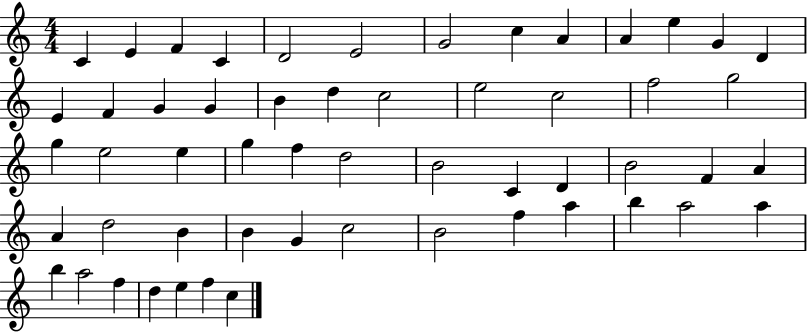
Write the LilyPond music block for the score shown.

{
  \clef treble
  \numericTimeSignature
  \time 4/4
  \key c \major
  c'4 e'4 f'4 c'4 | d'2 e'2 | g'2 c''4 a'4 | a'4 e''4 g'4 d'4 | \break e'4 f'4 g'4 g'4 | b'4 d''4 c''2 | e''2 c''2 | f''2 g''2 | \break g''4 e''2 e''4 | g''4 f''4 d''2 | b'2 c'4 d'4 | b'2 f'4 a'4 | \break a'4 d''2 b'4 | b'4 g'4 c''2 | b'2 f''4 a''4 | b''4 a''2 a''4 | \break b''4 a''2 f''4 | d''4 e''4 f''4 c''4 | \bar "|."
}